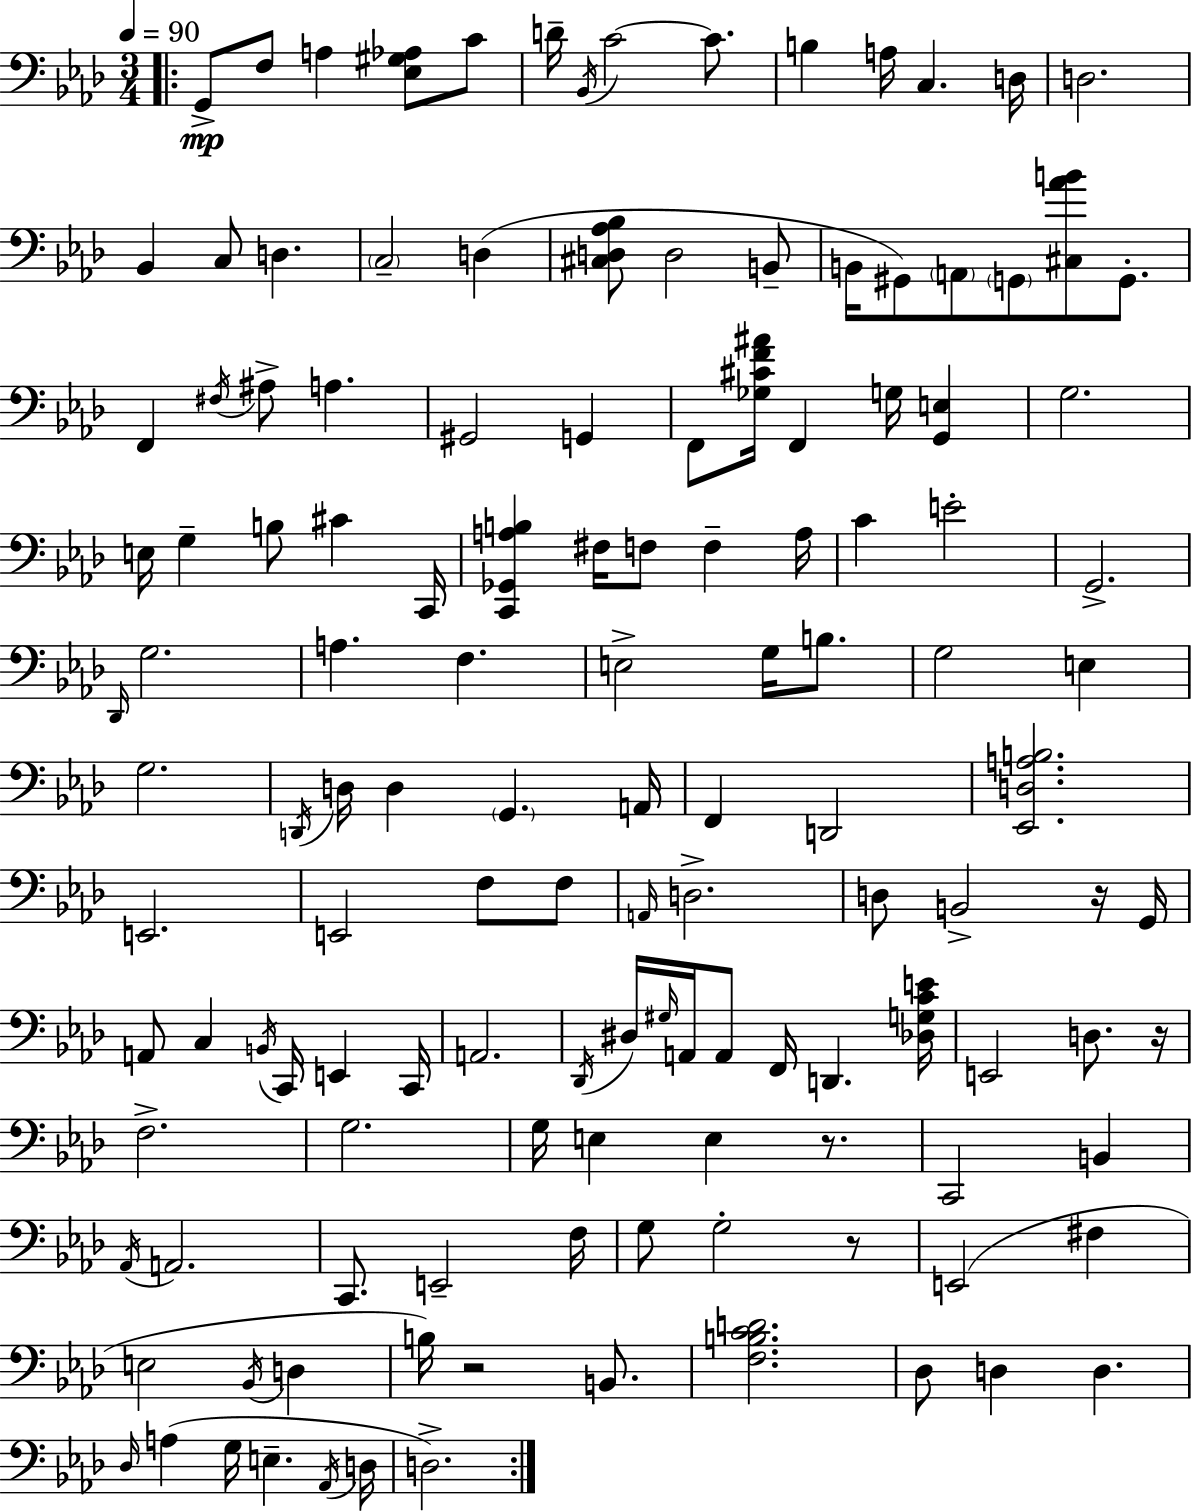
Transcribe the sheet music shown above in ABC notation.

X:1
T:
M:3/4
L:1/8
Q:1/4=90
K:Fm clef=bass
|: !mp!!accent!G,, F, =A,2 [E,^G,_A,] C | !tenuto!=D/2 {/B,,/2} C4- C3/2 | =B,2 =A,/2 C,3 =D,/2 | =D,6 |
B,,2 C, =D,3 | !tenuto!C,4 (=D,2 | [^C,=D,A,B,] =D,4 !tenuto!=B,, | =B,,/2 ^G,,) =A,, =G,, [^C,_A=B] .=G,,3/2 |
F,,2 {/^F,/2} !accent!^A, =A,3 | ^G,,4 =G,,2 | F,, [_G,^CF^A]/2 F,,2 =G,/2 [=G,,=E,]2 | G,6 |
=E,/2 !tenuto!G,2 =B, ^C2 =C,,/2 | [C,,_G,,=A,=B,]2 ^F,/2 =F, !tenuto!=F,2 =A,/2 | C2 .=E4 | !accent!G,,6 |
{D,,/2} G,6 | =A,3 F,3 | !accent!=E,4 G,/2 =B,3/2 | G,4 =E,2 |
G,6 | {/=D,,/2} =D,/2 =D,2 G,,3 =A,,/2 | F,,2 =D,,4 | [E,,=D,=A,=B,]6 |
=E,,6 | =E,,4 F, F, | {=A,,/2} !accent!=D,6 | =D, !accent!=B,,4 z/2 G,,/2 |
=A,, C,2 {/=B,,/2} C,,/2 =E,,2 C,,/2 | =A,,6 | {/D,,/2} ^D,/2 {^G,/2} =A,,/2 =A,, F,,/2 =D,,3 [_D,=G,C=E]/2 | =E,,4 =D,3/2 z/2 |
!accent!F,6 | G,6 | G,/2 =E,2 =E,2 z3/2 | C,,4 =B,,2 |
{/A,,/2} =A,,6 | C,,3/2 !tenuto!=E,,4 F,/2 | G, .G,4 z | (=E,,4 ^F,2 |
=E,4 {/B,,/2} =D,2 | =B,/2) z4 =B,,3/2 | [F,=B,C=D]6 | D, =D,2 =D,3 |
{D,/2} (=A,2 G,/2 !tenuto!=E,3 {/_A,,/2} =D,/2 | !accent!=D,6) :|